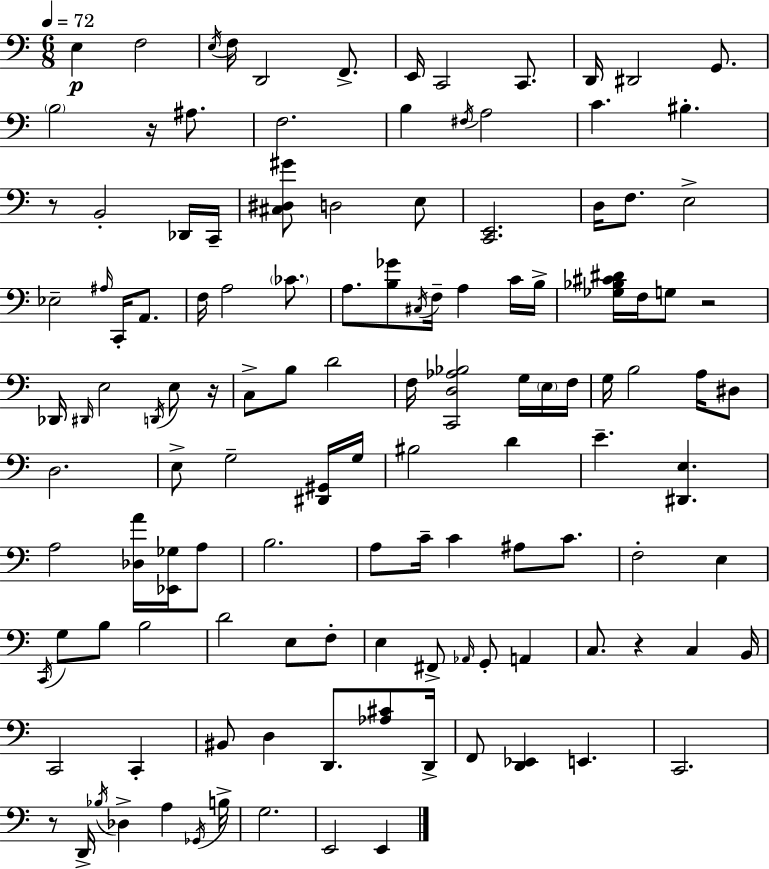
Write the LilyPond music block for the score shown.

{
  \clef bass
  \numericTimeSignature
  \time 6/8
  \key a \minor
  \tempo 4 = 72
  e4\p f2 | \acciaccatura { e16 } f16 d,2 f,8.-> | e,16 c,2 c,8. | d,16 dis,2 g,8. | \break \parenthesize b2 r16 ais8. | f2. | b4 \acciaccatura { fis16 } a2 | c'4. bis4.-. | \break r8 b,2-. des,16 c,16-- | <cis dis gis'>8 d2 e8 | <c, e,>2. | d16 f8. e2-> | \break ees2-- \grace { ais16 } c,16-. a,8. | f16 a2 \parenthesize ces'8. | a8. <b ges'>8 \acciaccatura { cis16 } f16-- a4 c'16 b16-> | <ges bes cis' dis'>16 f16 g8 r2 | \break des,16 \grace { dis,16 } e2 \acciaccatura { d,16 } e8 r16 | c8-> b8 d'2 | f16 <c, d aes bes>2 g16 \parenthesize e16 f16 | g16 b2 a16 dis8 | \break d2. | e8-> g2-- <dis, gis,>16 g16 | bis2 d'4 | e'4.-- <dis, e>4. | \break a2 <des a'>16 <ees, ges>16 a8 | b2. | a8 c'16-- c'4 ais8 c'8. | f2-. e4 | \break \acciaccatura { c,16 } g8 b8 b2 | d'2 e8 f8-. | e4 fis,8-> \grace { aes,16 } g,8-. a,4 | c8. r4 c4 b,16 | \break c,2 c,4-. | bis,8 d4 d,8. <aes cis'>8 d,16-> | f,8 <d, ees,>4 e,4. | c,2. | \break r8 d,16-> \acciaccatura { bes16 } des4-> a4 \acciaccatura { ges,16 } b16-> | g2. | e,2 e,4 | \bar "|."
}